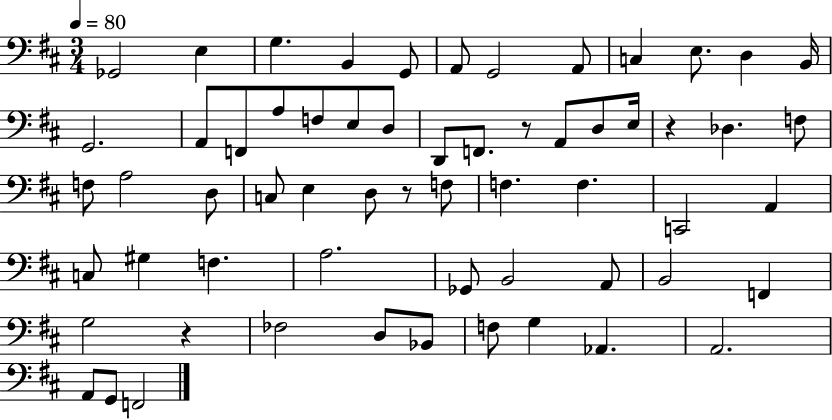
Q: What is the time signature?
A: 3/4